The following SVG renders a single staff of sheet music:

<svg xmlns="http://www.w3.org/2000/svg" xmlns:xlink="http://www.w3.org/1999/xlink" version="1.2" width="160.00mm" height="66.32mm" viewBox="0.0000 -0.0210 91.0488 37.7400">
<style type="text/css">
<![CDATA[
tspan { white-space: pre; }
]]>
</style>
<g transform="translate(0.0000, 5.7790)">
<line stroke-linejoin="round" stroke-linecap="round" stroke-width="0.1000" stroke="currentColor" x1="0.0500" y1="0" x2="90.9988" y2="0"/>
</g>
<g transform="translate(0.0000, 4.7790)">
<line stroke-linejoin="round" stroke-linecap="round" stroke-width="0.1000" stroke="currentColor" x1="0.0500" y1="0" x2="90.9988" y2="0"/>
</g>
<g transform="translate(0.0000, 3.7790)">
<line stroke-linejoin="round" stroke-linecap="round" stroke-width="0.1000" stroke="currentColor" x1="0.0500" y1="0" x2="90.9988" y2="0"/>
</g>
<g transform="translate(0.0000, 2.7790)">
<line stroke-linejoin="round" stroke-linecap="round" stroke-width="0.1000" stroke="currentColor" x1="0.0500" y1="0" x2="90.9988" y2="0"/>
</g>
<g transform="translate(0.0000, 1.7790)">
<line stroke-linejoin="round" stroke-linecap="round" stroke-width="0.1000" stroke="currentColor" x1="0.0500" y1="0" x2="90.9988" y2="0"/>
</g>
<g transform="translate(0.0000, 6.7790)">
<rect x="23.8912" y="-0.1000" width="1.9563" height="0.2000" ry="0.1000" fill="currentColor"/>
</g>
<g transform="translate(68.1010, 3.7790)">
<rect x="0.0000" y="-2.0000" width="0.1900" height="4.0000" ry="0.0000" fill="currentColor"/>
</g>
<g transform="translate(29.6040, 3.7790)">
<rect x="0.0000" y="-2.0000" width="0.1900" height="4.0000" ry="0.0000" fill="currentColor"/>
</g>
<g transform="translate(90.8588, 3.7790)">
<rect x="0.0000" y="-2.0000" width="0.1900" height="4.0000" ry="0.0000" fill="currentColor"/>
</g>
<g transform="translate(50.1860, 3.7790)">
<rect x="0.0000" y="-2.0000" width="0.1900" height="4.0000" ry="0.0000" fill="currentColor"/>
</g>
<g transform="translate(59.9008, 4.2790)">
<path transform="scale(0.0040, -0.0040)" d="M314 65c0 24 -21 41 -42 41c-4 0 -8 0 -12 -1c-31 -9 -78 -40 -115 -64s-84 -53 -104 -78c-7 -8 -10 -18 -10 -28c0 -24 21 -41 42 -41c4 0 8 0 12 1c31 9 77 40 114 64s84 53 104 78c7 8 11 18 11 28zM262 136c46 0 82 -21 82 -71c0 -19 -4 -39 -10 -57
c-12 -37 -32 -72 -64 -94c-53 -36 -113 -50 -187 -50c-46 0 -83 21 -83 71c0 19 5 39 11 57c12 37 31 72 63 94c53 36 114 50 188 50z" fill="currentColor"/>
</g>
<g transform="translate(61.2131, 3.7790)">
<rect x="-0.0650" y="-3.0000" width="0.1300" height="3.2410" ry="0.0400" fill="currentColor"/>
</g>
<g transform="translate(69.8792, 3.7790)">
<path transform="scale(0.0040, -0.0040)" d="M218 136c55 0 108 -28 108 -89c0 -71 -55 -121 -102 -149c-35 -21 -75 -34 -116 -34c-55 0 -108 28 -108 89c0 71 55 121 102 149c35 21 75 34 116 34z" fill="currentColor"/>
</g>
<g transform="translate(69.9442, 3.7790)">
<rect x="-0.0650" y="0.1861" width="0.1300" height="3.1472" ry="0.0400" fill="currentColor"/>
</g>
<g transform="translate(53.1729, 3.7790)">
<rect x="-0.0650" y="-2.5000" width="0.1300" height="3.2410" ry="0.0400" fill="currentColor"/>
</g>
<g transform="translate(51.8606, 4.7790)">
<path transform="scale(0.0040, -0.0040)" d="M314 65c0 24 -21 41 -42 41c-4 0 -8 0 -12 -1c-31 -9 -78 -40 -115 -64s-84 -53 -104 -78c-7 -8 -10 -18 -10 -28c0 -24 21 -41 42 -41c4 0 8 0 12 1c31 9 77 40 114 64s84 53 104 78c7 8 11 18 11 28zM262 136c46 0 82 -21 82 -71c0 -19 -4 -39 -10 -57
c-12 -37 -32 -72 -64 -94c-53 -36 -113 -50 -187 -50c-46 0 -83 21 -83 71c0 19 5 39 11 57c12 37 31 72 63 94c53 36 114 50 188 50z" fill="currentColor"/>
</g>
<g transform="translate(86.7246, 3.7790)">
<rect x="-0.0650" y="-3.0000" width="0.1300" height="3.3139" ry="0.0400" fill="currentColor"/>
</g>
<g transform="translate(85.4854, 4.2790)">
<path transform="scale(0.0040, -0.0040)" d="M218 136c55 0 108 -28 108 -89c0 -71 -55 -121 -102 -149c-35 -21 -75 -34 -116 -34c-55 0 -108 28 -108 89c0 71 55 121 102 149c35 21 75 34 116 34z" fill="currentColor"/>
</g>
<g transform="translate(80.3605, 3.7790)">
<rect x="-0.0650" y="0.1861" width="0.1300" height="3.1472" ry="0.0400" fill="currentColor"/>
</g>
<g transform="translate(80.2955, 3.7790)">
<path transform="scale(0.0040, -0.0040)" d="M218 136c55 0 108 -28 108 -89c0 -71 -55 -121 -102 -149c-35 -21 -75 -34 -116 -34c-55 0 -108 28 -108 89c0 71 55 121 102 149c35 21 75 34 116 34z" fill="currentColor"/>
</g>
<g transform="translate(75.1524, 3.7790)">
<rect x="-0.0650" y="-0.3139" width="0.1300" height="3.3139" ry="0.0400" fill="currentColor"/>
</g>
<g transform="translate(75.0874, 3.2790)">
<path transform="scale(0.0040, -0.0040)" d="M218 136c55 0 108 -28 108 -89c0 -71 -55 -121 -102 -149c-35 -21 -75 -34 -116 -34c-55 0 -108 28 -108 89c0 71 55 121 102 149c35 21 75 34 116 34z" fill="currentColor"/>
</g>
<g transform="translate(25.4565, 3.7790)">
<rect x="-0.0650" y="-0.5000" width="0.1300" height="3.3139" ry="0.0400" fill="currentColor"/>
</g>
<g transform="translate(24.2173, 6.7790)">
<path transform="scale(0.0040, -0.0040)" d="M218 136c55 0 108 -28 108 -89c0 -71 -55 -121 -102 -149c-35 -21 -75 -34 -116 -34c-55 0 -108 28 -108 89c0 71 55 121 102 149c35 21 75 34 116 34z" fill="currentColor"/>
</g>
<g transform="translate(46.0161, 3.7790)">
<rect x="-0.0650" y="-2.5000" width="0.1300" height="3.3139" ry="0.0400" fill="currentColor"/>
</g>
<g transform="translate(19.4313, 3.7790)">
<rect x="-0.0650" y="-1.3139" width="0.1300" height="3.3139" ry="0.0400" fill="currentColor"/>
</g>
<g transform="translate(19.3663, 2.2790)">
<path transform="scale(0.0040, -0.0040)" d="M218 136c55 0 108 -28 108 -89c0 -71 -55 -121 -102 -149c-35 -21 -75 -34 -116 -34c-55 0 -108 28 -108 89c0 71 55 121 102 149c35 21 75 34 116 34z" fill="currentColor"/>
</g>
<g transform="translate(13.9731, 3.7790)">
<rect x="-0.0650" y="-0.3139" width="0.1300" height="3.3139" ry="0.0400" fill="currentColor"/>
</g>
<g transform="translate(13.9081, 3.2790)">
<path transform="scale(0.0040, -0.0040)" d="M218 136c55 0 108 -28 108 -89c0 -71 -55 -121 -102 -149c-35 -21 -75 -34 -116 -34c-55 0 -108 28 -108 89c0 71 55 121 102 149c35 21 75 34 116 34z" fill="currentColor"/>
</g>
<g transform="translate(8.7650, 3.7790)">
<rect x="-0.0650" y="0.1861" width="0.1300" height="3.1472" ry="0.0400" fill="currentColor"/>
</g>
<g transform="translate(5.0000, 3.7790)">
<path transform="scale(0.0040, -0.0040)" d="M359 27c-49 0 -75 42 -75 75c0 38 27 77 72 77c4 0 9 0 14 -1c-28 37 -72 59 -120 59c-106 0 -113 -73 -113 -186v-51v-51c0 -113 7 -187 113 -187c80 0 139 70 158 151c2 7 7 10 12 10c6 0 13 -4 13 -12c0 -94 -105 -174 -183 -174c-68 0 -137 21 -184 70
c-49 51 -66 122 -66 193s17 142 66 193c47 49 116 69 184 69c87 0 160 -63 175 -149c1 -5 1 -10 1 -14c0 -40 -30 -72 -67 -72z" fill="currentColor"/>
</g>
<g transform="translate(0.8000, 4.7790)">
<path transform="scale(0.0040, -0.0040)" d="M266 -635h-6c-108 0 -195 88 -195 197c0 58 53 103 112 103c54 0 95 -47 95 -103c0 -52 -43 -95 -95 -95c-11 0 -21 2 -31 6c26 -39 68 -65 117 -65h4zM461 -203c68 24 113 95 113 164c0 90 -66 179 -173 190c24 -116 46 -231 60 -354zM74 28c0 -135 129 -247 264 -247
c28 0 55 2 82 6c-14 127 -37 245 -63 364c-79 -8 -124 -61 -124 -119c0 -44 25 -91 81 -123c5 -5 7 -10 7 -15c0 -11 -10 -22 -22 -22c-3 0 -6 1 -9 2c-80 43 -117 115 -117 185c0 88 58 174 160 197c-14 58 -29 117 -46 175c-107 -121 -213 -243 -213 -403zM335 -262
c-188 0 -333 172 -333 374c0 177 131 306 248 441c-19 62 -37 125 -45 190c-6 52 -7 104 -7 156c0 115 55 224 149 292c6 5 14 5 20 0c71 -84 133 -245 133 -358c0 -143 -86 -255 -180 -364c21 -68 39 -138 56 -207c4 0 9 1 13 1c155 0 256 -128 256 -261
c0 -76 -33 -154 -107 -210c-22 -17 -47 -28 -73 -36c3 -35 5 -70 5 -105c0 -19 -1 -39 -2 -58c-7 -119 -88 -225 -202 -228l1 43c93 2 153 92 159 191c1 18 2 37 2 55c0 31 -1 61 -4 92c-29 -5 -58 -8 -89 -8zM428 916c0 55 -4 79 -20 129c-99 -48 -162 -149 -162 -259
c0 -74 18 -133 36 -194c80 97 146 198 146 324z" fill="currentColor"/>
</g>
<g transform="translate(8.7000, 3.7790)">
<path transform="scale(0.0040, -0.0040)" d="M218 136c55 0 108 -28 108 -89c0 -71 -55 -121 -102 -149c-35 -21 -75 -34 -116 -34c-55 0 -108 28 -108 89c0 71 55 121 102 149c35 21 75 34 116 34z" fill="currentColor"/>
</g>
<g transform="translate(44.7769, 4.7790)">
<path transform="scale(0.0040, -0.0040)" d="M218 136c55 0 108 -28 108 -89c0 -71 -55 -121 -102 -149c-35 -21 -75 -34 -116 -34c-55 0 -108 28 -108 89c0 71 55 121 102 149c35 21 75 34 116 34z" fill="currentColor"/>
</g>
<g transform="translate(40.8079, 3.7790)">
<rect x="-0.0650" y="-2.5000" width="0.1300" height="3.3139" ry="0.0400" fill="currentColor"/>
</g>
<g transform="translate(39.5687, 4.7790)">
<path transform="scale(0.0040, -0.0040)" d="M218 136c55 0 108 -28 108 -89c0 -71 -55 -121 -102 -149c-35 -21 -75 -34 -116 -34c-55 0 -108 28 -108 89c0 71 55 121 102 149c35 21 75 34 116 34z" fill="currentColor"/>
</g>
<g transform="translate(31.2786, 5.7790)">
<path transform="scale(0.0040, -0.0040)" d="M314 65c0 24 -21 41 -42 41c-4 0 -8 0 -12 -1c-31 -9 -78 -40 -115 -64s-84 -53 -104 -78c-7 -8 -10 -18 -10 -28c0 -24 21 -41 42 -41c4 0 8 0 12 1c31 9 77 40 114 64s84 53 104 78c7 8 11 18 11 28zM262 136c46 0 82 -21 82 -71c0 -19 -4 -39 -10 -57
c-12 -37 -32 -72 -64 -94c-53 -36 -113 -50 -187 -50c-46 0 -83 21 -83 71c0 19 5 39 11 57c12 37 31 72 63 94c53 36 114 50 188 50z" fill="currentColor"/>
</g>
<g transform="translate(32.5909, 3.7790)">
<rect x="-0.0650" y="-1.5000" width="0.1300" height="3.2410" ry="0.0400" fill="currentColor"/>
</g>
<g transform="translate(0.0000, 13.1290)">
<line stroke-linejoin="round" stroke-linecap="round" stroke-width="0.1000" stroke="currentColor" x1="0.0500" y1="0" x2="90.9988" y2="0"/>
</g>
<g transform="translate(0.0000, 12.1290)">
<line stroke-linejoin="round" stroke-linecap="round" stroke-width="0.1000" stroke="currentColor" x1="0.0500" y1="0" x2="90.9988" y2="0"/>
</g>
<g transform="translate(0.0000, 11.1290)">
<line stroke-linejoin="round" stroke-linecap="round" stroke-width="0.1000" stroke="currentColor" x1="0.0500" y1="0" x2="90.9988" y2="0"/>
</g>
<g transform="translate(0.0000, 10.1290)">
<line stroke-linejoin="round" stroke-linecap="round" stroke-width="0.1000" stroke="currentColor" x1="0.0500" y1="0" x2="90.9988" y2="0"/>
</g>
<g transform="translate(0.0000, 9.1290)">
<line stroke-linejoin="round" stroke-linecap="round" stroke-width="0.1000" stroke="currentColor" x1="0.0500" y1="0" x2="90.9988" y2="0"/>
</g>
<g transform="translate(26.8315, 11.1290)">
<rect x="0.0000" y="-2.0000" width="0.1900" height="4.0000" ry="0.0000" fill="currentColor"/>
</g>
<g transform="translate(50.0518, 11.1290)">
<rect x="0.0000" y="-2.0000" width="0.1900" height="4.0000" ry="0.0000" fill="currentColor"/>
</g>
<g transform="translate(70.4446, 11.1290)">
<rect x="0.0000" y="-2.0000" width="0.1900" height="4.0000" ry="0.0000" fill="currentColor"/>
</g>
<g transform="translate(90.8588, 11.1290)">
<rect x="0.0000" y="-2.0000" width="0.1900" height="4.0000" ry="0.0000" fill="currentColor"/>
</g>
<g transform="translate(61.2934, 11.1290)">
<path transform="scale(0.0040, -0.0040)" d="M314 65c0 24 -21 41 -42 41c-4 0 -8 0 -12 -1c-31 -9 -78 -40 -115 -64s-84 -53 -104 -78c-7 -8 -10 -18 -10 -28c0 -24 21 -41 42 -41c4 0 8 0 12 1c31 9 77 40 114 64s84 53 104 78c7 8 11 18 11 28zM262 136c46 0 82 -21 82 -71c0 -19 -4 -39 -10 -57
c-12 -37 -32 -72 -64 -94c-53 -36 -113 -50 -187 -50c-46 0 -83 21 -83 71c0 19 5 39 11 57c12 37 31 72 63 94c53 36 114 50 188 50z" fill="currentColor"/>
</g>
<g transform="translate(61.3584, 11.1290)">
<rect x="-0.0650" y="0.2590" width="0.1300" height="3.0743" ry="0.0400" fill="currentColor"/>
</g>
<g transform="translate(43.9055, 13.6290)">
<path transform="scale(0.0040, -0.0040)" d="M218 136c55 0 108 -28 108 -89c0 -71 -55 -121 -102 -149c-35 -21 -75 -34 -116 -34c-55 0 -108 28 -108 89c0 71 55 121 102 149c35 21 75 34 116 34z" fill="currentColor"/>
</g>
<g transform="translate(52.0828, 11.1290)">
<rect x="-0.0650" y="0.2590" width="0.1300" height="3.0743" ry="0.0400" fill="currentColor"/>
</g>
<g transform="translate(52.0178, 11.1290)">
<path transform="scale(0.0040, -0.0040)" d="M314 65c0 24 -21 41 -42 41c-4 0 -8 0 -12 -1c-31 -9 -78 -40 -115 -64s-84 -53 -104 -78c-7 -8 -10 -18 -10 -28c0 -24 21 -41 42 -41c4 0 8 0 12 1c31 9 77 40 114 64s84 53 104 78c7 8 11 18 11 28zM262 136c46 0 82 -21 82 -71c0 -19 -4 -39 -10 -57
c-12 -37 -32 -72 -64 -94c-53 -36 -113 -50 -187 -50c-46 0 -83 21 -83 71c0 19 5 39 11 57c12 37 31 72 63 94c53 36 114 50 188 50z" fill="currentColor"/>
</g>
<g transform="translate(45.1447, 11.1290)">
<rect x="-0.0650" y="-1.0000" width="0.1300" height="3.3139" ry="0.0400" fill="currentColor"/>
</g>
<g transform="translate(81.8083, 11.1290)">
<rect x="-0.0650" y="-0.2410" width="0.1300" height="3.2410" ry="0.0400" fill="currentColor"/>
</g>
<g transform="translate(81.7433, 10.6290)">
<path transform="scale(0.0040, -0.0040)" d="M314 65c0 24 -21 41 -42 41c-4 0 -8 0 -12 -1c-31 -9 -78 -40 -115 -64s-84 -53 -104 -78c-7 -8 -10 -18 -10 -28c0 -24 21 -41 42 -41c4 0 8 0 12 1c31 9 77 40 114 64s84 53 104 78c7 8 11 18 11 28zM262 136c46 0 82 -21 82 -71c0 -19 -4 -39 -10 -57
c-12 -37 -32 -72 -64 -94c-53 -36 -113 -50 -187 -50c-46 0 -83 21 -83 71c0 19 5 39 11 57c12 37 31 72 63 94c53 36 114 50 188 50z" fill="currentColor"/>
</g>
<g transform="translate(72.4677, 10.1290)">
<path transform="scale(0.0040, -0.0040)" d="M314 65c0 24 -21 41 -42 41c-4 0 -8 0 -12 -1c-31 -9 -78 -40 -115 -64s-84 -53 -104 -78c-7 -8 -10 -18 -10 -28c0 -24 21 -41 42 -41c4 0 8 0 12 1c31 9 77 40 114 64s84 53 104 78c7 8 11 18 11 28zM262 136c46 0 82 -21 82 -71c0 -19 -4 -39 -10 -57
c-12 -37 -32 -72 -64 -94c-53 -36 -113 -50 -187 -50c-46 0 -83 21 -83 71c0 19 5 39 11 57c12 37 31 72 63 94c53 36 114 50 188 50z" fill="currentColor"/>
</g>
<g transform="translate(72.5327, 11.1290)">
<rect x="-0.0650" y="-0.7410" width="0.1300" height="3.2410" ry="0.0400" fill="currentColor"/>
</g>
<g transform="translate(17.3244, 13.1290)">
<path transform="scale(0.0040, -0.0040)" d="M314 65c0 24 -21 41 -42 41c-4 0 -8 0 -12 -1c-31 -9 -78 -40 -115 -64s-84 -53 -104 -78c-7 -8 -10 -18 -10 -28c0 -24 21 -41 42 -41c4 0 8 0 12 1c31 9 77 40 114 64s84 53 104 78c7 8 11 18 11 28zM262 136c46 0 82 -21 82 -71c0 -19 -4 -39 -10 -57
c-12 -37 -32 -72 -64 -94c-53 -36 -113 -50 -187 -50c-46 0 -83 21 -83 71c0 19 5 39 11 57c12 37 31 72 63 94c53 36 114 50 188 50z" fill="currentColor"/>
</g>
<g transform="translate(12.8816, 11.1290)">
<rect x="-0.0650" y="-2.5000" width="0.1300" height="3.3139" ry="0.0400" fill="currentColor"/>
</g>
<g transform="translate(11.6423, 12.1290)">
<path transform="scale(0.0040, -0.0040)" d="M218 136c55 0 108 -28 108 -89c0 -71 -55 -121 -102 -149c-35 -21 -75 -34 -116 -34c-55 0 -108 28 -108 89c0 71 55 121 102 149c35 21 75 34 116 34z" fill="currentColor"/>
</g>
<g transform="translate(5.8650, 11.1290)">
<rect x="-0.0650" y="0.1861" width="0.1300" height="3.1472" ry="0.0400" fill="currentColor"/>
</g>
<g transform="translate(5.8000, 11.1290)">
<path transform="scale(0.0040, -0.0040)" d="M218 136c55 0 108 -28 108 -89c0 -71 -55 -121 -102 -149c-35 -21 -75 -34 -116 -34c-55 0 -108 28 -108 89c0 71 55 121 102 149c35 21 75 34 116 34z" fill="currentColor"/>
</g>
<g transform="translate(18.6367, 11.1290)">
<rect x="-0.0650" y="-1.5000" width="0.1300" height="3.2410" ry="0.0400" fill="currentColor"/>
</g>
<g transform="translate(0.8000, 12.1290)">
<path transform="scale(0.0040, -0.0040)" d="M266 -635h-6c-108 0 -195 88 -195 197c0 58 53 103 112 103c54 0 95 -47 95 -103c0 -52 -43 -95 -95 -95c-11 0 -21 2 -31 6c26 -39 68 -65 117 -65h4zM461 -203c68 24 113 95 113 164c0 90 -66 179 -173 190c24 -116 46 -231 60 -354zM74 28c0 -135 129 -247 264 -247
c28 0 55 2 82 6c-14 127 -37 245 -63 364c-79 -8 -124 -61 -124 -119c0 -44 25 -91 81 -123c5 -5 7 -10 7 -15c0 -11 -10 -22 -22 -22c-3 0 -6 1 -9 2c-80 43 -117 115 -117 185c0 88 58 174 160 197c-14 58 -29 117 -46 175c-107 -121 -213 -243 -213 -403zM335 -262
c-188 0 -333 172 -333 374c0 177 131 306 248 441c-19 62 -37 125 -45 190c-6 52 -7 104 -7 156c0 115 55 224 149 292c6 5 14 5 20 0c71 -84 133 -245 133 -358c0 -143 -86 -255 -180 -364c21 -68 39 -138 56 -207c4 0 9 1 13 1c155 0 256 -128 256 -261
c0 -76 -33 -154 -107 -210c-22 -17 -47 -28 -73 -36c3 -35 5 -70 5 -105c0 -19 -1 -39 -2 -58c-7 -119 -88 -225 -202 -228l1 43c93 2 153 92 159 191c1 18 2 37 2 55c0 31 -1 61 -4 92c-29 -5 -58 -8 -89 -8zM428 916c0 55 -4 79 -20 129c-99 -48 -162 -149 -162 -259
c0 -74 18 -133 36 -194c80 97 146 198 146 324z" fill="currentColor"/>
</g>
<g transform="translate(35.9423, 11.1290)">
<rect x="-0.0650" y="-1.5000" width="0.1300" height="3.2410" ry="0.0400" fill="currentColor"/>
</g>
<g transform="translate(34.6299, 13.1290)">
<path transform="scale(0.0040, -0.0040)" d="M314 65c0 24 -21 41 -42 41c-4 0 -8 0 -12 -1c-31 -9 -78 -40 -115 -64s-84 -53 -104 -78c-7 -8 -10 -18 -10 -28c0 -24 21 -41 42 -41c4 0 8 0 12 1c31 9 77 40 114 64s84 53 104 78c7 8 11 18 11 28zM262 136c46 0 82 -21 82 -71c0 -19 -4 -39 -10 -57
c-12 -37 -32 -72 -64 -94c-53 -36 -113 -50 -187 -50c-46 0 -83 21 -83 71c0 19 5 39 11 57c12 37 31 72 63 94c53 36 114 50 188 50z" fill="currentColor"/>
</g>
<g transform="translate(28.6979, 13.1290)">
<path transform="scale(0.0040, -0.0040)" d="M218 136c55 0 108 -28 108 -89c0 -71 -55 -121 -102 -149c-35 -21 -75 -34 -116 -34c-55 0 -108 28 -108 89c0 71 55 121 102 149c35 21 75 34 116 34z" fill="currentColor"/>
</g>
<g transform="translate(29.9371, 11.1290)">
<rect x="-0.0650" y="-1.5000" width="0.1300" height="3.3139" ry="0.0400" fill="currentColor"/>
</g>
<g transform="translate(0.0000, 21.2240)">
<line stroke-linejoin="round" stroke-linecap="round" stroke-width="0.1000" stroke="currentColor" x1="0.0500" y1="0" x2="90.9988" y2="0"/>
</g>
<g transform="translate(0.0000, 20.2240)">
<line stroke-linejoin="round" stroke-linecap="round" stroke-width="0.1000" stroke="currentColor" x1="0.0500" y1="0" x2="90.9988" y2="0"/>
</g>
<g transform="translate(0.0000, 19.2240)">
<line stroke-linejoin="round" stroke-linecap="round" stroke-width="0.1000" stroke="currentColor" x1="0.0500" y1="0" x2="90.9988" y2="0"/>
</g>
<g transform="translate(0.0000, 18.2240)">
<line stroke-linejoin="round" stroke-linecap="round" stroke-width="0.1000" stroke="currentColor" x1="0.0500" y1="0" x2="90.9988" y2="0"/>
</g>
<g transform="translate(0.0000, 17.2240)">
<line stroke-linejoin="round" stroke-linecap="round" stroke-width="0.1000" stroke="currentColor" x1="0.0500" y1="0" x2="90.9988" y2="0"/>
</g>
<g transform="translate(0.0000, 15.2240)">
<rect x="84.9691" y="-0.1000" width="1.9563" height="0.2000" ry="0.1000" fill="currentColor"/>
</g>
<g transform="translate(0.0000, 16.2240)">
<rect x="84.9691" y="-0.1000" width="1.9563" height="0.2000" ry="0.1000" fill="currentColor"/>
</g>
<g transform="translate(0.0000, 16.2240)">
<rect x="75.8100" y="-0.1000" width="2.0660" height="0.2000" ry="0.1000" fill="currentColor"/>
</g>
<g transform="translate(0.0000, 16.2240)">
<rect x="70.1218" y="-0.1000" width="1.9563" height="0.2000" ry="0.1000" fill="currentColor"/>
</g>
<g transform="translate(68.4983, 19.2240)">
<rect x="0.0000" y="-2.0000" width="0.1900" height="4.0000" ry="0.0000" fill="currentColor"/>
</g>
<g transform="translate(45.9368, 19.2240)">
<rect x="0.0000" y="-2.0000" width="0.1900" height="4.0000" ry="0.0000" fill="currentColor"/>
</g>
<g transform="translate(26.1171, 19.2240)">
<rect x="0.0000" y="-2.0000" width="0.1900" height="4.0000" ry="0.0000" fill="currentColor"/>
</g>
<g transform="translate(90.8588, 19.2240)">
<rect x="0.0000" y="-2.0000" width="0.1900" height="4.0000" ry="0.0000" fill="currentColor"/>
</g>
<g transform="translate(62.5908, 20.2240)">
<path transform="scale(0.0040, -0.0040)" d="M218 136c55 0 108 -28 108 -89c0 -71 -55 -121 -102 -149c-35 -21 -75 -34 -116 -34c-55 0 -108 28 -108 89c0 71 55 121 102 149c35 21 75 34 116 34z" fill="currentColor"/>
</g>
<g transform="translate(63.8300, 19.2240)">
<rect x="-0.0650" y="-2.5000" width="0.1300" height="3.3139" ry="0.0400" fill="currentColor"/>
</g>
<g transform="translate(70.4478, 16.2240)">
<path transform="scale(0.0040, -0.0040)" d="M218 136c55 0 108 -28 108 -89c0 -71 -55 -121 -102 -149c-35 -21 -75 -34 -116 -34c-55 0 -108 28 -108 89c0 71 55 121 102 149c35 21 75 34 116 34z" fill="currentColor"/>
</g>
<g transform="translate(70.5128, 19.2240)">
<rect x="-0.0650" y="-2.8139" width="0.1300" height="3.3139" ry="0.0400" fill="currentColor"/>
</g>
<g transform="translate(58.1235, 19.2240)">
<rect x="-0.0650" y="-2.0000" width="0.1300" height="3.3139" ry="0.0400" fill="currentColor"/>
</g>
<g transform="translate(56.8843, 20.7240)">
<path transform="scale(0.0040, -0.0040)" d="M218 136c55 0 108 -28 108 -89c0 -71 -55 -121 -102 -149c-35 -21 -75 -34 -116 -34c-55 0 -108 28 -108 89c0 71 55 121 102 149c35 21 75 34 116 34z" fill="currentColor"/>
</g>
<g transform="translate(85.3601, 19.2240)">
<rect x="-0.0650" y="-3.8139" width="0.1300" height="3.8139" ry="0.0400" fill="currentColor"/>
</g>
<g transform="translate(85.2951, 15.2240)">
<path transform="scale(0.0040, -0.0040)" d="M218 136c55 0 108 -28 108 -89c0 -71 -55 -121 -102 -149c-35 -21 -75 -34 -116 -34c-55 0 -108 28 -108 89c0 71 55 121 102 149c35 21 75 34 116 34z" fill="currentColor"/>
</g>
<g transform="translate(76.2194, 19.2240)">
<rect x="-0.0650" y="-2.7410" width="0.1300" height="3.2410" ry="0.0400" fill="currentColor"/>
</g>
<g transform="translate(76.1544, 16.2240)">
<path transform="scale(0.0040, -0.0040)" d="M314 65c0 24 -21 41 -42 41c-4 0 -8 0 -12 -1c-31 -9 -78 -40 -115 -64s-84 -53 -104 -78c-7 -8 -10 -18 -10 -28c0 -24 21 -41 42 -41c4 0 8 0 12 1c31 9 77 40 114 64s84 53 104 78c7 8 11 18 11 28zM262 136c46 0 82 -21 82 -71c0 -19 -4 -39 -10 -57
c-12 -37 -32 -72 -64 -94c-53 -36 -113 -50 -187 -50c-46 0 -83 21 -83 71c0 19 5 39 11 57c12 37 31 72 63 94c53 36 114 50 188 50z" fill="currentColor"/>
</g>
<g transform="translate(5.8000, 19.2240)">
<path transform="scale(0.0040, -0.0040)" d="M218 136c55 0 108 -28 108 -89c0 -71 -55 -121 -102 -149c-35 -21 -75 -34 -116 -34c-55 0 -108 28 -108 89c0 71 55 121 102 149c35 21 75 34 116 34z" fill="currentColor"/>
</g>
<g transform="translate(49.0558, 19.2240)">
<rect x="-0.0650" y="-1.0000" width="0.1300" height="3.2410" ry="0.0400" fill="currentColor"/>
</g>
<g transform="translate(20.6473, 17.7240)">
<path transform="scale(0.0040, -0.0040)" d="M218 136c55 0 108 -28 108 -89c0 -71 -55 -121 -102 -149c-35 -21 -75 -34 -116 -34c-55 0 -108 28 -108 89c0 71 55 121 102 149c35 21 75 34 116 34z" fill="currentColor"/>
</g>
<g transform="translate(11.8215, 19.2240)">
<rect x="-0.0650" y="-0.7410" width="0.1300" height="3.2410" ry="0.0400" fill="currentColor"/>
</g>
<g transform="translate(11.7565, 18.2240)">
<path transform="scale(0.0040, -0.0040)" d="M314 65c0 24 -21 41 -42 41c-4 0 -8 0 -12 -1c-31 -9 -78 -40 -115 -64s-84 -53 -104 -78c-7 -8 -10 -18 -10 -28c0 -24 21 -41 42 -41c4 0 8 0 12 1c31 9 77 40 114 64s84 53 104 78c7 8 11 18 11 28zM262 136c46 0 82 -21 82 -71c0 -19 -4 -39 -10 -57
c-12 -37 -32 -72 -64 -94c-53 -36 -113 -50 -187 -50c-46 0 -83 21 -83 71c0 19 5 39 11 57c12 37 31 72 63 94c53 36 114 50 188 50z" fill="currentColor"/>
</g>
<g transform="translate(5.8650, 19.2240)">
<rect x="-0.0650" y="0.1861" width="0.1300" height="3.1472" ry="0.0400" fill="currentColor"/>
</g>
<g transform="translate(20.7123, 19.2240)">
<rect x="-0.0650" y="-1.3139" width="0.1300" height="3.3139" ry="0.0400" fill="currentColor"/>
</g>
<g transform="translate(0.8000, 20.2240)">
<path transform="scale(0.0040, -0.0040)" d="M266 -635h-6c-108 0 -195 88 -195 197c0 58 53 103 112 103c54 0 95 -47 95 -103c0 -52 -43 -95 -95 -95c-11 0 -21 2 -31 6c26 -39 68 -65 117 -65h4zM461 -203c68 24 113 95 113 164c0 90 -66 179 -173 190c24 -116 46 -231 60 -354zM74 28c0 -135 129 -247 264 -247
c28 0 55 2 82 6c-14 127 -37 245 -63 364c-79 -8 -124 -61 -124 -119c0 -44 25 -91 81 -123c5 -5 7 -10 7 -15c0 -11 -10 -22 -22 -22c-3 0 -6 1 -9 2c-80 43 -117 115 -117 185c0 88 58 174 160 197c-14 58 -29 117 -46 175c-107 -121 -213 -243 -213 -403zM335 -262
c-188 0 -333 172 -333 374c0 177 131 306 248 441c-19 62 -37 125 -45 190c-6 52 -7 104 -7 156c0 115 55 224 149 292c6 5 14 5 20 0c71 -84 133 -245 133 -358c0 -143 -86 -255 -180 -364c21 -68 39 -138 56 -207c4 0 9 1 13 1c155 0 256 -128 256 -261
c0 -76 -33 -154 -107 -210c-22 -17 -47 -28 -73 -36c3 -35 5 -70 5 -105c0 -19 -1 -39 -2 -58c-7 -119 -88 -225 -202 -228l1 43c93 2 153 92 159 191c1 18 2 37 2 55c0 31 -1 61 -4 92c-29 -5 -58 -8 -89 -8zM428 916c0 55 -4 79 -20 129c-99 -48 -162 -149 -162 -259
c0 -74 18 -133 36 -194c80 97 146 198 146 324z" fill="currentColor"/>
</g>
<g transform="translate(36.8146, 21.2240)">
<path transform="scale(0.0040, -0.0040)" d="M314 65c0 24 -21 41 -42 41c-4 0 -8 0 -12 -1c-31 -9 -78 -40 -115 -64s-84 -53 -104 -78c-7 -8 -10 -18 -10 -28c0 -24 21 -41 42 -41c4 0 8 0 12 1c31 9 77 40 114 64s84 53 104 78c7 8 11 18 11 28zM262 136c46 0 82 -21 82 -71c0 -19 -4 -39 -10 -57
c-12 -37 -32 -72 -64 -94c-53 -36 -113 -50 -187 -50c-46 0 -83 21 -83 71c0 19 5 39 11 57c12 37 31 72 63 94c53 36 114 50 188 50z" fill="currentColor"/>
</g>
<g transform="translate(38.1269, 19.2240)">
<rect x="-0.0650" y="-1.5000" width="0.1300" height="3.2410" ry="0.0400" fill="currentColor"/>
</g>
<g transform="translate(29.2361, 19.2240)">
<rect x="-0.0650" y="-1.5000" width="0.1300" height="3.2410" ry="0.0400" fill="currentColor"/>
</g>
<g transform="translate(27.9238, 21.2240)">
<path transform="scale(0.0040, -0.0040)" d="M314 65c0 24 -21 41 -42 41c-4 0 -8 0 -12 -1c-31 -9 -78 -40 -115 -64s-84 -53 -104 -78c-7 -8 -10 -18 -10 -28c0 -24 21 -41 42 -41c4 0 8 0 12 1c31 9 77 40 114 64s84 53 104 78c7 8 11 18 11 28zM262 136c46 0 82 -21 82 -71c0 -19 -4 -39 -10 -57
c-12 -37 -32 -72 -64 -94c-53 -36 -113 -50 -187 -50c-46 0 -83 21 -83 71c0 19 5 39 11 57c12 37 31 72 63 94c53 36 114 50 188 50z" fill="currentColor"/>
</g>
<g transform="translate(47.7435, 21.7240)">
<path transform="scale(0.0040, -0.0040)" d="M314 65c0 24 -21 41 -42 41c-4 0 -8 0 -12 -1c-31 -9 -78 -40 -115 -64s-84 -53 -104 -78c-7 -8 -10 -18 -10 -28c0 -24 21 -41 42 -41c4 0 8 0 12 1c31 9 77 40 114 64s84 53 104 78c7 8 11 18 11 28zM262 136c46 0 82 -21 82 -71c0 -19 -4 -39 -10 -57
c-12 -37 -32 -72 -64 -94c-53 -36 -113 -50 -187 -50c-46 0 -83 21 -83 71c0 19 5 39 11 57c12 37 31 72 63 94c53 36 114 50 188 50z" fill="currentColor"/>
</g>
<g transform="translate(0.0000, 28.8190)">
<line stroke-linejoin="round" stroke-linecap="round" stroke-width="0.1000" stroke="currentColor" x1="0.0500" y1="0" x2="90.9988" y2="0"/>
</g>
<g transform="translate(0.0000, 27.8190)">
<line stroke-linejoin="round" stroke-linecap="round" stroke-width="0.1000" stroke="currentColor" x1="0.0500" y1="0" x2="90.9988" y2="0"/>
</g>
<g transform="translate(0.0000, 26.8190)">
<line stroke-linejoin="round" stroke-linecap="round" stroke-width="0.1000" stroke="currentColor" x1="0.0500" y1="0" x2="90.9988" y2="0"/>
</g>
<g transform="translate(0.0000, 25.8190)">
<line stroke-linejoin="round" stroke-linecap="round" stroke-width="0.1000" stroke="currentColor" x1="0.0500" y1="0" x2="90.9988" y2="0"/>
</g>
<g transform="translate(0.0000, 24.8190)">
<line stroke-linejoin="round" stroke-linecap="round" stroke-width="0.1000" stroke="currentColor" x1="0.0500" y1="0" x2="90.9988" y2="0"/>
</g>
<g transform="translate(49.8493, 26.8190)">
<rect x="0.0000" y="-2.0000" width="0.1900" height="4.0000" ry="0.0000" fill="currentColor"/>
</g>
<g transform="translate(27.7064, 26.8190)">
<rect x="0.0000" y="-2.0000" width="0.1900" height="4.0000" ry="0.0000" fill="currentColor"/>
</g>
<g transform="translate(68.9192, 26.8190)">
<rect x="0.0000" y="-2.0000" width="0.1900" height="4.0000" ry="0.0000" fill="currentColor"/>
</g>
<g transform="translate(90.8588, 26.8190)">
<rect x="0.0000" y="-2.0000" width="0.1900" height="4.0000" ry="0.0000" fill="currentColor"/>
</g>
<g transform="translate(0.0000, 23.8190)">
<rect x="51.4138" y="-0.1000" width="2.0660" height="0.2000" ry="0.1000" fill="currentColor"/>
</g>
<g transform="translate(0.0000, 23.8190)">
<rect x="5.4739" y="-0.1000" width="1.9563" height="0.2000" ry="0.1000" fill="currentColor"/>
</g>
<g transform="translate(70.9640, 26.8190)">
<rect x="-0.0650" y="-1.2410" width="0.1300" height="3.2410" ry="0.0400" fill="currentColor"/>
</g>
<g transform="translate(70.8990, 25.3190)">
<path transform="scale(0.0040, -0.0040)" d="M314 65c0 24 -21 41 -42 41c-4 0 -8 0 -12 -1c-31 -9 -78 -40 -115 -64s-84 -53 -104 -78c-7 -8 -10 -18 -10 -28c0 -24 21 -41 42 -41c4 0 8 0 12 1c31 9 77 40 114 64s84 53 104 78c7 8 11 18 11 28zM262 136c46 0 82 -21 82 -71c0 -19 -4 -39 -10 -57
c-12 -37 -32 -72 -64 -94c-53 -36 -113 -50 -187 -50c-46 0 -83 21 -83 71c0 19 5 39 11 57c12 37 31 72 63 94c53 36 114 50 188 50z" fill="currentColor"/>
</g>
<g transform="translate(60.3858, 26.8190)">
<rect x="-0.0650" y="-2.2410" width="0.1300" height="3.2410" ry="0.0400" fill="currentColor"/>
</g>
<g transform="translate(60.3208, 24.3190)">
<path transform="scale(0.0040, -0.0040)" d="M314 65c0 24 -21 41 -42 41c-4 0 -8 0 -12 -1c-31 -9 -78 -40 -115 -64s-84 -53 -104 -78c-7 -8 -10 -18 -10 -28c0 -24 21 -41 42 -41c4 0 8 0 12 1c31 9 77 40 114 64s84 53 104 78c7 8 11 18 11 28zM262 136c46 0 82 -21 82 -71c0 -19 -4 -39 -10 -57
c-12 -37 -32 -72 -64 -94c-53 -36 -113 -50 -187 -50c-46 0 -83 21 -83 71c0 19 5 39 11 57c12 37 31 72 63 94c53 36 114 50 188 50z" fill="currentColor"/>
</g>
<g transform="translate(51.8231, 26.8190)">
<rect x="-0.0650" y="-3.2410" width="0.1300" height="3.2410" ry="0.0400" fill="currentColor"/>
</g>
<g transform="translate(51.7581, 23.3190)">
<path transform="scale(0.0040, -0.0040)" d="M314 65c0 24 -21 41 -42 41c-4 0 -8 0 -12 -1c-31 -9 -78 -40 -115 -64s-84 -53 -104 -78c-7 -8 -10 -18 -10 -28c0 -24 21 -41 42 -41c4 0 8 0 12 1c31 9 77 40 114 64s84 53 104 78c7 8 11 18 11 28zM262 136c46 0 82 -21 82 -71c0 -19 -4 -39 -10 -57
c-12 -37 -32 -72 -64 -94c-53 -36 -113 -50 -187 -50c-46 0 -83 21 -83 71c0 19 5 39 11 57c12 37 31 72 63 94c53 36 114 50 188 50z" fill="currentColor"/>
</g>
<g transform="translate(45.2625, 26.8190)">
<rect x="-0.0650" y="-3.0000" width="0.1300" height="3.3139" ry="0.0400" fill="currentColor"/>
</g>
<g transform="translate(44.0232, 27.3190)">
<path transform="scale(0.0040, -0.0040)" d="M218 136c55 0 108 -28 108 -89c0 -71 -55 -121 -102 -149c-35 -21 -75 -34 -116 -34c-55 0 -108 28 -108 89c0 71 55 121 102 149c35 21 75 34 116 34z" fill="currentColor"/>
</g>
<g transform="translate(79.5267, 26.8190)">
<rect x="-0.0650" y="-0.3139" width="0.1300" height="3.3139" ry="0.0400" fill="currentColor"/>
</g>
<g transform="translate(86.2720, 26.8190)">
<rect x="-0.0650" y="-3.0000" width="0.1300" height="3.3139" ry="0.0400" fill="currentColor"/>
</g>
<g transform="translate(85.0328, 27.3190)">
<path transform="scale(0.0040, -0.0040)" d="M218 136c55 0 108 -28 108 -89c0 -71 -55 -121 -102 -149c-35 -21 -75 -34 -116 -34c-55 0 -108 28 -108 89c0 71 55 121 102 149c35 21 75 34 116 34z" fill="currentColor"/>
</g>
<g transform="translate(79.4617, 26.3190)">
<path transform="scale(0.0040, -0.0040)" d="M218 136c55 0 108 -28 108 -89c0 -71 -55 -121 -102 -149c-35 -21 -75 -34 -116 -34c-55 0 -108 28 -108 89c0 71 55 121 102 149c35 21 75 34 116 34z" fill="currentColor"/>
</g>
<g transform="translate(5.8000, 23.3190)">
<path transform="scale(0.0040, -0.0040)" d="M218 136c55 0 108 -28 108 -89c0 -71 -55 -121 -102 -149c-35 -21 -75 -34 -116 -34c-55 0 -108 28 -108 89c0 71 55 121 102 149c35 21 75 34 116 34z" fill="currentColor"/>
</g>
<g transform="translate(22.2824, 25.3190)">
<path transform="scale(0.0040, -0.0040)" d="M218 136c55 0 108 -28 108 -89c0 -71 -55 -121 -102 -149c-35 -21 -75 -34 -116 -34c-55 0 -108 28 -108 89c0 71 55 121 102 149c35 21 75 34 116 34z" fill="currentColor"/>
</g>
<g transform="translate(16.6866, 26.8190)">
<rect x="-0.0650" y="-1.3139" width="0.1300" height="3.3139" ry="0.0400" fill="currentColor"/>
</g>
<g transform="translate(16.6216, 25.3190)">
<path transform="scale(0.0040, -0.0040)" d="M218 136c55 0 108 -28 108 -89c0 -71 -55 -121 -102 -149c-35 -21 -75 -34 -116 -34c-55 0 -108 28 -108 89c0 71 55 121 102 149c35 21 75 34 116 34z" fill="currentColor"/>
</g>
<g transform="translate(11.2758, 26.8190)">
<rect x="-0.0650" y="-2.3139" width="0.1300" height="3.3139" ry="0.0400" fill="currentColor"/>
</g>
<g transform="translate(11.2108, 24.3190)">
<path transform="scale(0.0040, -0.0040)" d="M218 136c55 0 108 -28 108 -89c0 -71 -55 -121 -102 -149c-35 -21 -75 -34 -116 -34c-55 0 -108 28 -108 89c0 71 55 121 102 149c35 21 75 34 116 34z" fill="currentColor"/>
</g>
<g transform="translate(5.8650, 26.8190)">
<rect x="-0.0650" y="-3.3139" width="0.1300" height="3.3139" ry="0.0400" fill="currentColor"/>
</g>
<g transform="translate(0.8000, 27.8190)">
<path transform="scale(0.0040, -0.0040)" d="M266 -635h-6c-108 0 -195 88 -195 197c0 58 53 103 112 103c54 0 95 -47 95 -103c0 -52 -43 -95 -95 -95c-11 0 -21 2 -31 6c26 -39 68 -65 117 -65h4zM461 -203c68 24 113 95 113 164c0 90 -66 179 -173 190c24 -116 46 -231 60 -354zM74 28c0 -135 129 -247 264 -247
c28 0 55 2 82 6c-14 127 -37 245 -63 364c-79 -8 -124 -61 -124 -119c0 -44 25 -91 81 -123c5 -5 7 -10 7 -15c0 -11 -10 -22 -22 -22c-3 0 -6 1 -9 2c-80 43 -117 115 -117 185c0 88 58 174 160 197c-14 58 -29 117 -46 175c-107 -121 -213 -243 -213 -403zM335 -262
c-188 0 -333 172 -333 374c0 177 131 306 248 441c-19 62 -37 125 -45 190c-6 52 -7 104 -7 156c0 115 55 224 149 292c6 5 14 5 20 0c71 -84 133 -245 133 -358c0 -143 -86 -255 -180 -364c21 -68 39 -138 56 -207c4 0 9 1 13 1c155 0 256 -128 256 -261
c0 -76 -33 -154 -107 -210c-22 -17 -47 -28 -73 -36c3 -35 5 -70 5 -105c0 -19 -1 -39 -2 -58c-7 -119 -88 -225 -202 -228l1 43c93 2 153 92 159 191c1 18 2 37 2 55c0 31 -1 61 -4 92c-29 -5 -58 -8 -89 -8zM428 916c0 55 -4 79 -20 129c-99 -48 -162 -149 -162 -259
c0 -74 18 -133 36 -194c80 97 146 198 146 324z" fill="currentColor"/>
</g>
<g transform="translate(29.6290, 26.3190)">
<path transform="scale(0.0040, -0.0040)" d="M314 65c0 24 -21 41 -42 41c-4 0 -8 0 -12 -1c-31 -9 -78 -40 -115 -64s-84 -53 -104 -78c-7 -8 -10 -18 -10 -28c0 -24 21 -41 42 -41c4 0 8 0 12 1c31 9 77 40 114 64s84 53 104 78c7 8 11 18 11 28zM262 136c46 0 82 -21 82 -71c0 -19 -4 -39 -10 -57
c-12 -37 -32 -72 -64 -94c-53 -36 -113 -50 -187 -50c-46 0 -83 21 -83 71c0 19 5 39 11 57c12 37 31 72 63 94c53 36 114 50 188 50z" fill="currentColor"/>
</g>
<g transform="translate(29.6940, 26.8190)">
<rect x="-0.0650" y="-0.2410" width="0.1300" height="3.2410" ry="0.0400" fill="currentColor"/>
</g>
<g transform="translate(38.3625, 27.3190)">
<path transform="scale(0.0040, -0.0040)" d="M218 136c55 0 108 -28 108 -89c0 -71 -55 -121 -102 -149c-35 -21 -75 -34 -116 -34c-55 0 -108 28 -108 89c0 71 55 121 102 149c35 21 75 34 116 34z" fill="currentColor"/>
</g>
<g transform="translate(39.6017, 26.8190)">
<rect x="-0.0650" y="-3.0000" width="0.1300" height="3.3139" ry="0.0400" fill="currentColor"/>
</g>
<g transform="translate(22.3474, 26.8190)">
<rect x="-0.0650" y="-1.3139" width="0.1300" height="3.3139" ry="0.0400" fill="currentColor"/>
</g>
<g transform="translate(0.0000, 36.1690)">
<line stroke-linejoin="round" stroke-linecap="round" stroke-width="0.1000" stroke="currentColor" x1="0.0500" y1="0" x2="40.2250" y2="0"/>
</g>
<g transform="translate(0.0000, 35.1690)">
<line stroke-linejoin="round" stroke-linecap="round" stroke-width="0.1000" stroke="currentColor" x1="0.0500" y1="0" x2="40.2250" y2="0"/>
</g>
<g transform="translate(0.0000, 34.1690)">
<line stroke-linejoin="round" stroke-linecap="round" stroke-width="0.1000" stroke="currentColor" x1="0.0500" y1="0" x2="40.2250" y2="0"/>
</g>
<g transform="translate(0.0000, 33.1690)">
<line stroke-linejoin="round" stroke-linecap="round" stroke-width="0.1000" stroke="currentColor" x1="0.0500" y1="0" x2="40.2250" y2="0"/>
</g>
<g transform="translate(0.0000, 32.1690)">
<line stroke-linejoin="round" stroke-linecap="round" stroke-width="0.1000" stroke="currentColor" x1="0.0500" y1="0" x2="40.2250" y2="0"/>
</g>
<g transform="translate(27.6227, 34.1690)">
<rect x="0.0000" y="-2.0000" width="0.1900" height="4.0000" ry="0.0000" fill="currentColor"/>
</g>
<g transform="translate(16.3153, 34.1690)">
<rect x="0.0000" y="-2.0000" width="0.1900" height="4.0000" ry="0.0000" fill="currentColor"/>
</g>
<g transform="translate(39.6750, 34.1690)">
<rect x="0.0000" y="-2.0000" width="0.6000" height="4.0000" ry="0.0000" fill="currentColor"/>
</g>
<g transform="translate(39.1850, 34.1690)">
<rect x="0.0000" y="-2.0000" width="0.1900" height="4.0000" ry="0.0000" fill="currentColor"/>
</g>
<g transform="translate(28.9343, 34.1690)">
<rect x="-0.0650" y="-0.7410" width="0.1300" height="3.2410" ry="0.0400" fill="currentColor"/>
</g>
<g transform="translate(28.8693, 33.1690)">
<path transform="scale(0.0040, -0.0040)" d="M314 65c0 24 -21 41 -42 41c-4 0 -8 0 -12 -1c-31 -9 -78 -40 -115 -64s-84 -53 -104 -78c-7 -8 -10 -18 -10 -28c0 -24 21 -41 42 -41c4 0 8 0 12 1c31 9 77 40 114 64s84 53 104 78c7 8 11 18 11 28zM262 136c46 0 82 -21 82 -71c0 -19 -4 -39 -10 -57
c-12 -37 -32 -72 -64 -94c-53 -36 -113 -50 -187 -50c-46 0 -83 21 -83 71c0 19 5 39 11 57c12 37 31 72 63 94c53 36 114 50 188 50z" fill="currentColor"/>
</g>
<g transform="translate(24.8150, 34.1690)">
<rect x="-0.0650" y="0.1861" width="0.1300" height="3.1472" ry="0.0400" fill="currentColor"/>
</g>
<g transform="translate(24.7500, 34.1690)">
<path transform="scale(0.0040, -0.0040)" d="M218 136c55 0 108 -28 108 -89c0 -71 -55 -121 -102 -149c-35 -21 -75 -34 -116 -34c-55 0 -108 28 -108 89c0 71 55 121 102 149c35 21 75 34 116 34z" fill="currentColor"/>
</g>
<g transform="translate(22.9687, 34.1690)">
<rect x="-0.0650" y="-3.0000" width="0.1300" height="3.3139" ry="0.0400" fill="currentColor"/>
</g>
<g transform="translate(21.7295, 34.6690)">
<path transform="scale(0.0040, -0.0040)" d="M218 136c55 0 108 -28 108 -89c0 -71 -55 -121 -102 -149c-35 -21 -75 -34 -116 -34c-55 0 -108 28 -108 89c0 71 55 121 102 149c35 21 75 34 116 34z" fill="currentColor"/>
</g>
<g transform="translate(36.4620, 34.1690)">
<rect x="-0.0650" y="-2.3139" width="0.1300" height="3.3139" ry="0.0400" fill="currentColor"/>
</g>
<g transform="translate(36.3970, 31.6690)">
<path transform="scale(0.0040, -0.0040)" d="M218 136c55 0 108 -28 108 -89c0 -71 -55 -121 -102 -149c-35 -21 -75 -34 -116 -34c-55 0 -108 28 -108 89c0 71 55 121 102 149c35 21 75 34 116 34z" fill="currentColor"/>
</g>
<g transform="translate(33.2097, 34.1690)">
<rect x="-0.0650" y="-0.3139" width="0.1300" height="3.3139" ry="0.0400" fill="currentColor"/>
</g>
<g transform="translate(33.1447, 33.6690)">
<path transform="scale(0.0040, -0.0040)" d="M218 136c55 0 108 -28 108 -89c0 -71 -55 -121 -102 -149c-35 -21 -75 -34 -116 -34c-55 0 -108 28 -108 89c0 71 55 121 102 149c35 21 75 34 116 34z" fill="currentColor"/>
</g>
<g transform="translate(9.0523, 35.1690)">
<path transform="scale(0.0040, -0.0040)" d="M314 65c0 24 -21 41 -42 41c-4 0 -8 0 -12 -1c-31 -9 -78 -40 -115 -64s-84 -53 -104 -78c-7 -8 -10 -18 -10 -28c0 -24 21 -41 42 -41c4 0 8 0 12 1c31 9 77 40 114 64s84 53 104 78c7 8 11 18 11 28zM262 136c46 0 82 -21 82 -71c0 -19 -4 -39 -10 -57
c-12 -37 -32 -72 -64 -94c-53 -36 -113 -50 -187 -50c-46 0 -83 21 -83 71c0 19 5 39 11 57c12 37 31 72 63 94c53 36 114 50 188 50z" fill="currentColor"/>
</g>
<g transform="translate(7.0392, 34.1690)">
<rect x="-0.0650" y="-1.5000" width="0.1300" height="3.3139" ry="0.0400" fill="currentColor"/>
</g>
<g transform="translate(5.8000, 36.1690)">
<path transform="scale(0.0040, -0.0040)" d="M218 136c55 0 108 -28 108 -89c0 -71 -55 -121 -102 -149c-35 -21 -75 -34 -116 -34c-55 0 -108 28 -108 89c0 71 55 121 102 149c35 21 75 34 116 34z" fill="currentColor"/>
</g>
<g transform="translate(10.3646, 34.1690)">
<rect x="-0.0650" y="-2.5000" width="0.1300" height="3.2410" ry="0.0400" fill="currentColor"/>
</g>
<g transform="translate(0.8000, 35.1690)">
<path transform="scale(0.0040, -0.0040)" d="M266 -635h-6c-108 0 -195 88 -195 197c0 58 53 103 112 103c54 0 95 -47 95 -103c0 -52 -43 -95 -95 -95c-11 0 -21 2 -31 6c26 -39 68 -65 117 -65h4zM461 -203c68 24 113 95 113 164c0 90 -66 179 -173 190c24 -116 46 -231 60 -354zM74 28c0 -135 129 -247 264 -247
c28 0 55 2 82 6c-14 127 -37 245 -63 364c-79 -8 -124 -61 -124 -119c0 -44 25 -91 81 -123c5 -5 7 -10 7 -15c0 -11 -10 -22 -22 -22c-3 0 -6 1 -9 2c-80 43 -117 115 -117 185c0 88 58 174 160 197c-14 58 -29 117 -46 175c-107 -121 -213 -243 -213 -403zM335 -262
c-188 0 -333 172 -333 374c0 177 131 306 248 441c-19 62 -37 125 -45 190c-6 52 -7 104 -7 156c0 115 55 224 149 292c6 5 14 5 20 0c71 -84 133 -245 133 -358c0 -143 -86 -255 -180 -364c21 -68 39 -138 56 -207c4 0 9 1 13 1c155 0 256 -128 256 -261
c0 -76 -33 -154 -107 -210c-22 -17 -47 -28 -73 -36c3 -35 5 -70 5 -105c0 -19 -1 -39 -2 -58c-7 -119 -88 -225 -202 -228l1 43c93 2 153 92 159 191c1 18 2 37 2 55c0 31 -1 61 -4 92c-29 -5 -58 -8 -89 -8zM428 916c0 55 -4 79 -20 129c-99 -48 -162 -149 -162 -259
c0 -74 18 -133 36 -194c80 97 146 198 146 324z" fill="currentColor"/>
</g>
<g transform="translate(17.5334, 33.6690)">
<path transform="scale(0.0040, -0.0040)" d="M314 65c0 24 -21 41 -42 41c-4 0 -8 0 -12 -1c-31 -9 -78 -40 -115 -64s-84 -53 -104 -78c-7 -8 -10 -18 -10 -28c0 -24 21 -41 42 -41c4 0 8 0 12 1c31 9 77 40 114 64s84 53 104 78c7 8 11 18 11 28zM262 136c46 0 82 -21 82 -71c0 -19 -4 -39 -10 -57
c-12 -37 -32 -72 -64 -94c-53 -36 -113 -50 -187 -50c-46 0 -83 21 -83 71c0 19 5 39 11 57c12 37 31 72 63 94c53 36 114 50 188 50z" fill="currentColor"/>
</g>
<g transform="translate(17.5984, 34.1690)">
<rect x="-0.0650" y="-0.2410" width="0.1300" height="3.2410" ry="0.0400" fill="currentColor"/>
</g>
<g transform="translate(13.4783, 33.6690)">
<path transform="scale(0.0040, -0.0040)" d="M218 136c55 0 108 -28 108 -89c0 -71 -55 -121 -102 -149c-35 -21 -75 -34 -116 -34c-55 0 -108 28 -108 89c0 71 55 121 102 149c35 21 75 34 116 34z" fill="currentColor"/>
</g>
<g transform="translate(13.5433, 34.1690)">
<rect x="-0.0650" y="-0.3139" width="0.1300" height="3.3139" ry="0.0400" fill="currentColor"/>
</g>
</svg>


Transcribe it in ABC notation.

X:1
T:
M:C
L:1/8
K:C
B2 c2 e2 C2 | E4 G2 G2 | G4 A4 | B2 c2 B2 A2 |
B2 G2 E4 | E2 E4 D2 | B4 B4 | d4 c4 |
B2 d4 e2 | E4 E4 | D4 F2 G2 | a2 a4 c'2 |
b2 g2 e2 e2 | c4 A2 A2 | b4 g4 | e4 c2 A2 |
E2 G4 c2 | c4 A2 B2 | d4 c2 g2 |]